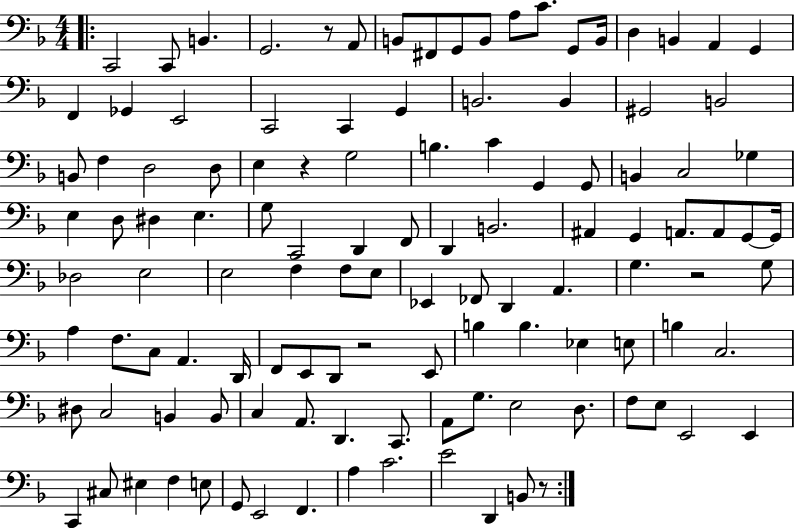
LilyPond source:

{
  \clef bass
  \numericTimeSignature
  \time 4/4
  \key f \major
  \repeat volta 2 { \bar ".|:" c,2 c,8 b,4. | g,2. r8 a,8 | b,8 fis,8 g,8 b,8 a8 c'8. g,8 b,16 | d4 b,4 a,4 g,4 | \break f,4 ges,4 e,2 | c,2 c,4 g,4 | b,2. b,4 | gis,2 b,2 | \break b,8 f4 d2 d8 | e4 r4 g2 | b4. c'4 g,4 g,8 | b,4 c2 ges4 | \break e4 d8 dis4 e4. | g8 c,2 d,4 f,8 | d,4 b,2. | ais,4 g,4 a,8. a,8 g,8~ g,16 | \break des2 e2 | e2 f4 f8 e8 | ees,4 fes,8 d,4 a,4. | g4. r2 g8 | \break a4 f8. c8 a,4. d,16 | f,8 e,8 d,8 r2 e,8 | b4 b4. ees4 e8 | b4 c2. | \break dis8 c2 b,4 b,8 | c4 a,8. d,4. c,8. | a,8 g8. e2 d8. | f8 e8 e,2 e,4 | \break c,4 cis8 eis4 f4 e8 | g,8 e,2 f,4. | a4 c'2. | e'2 d,4 b,8 r8 | \break }
}